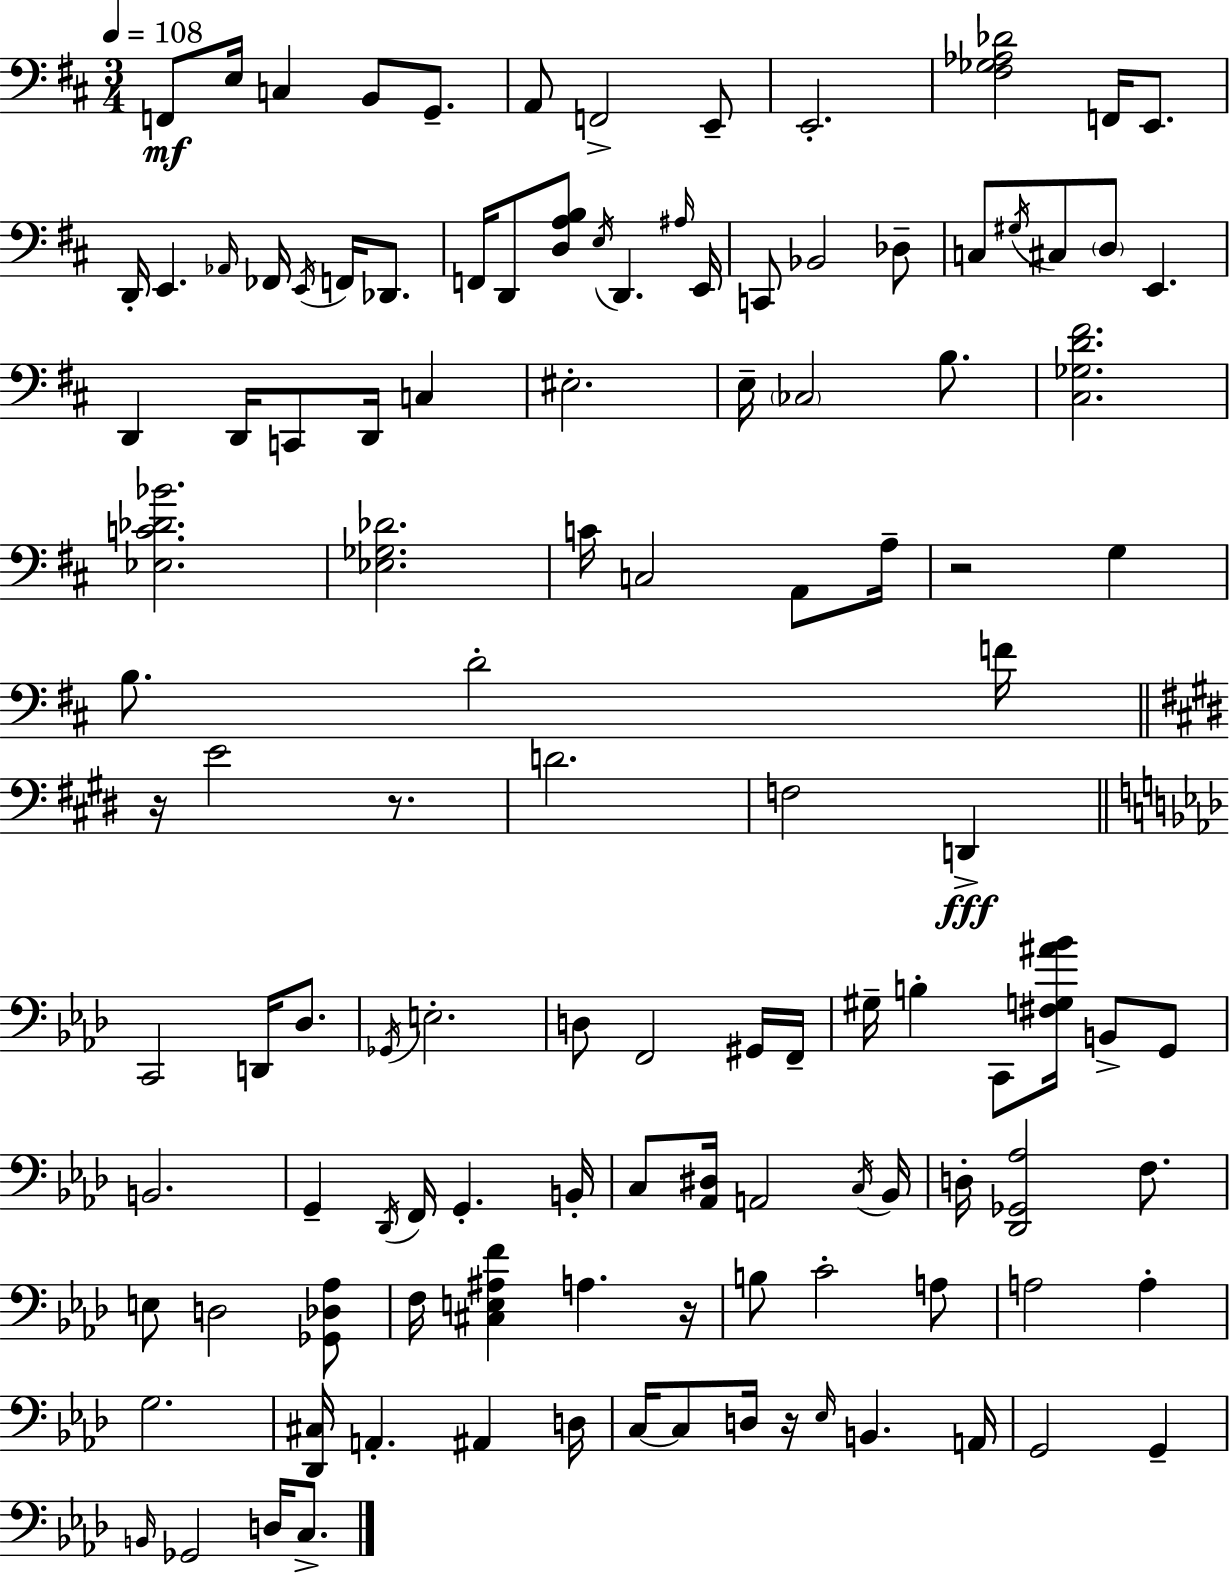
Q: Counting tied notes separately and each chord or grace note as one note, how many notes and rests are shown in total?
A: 120